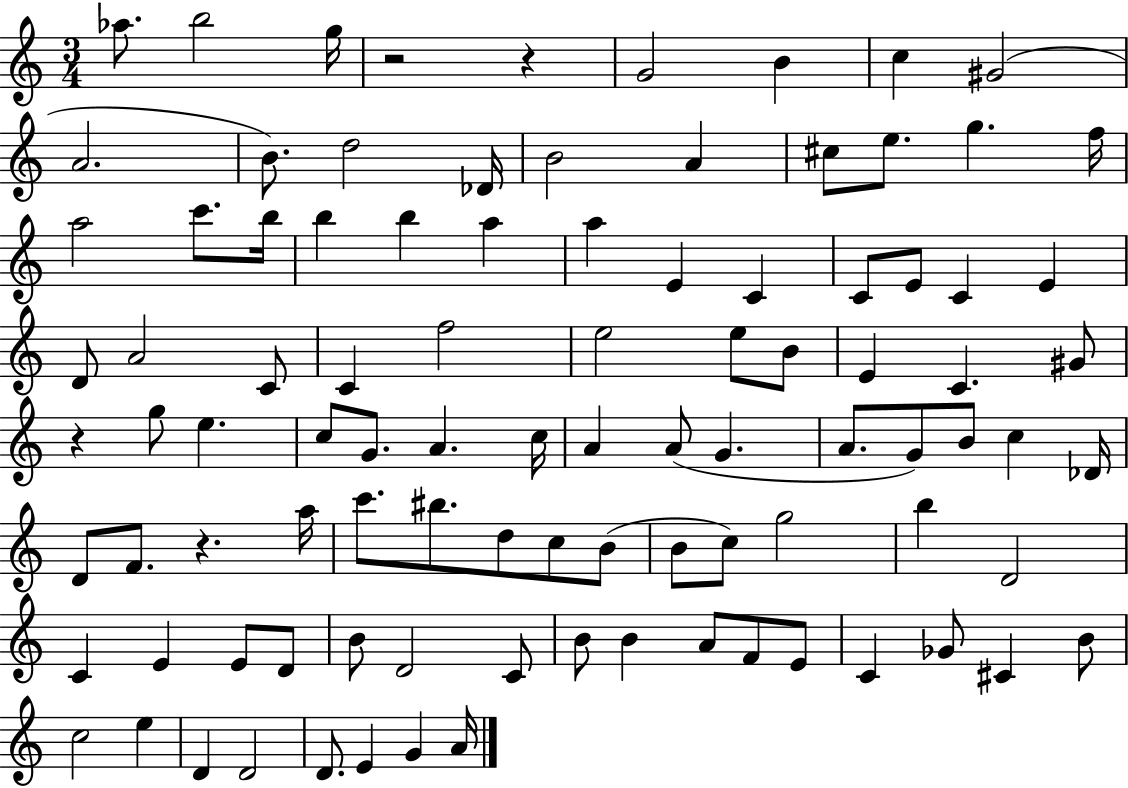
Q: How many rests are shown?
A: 4